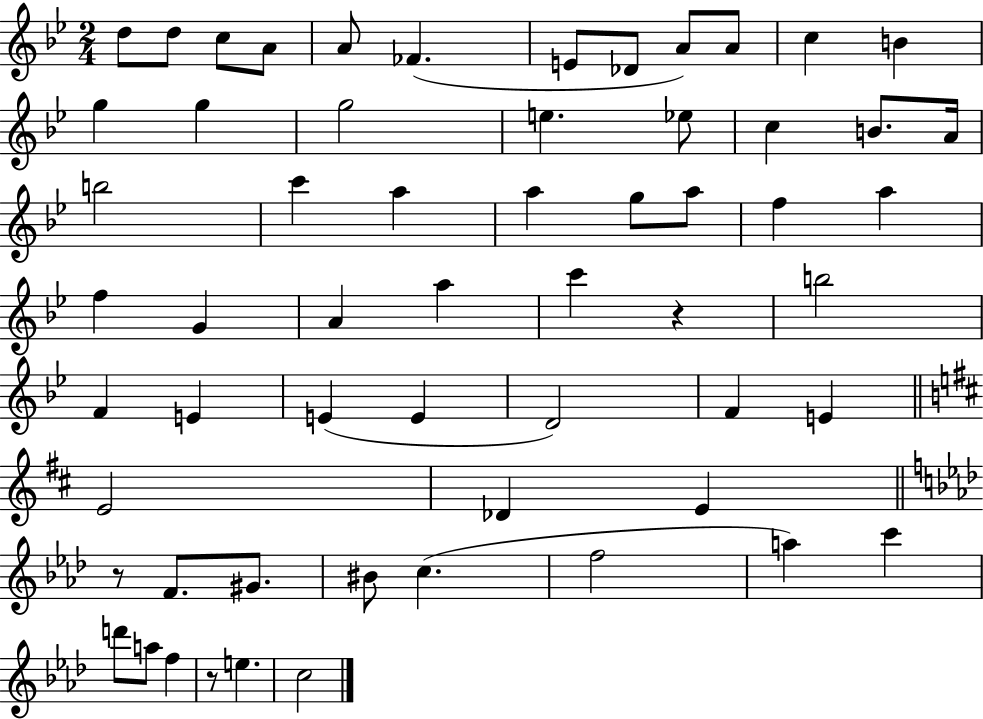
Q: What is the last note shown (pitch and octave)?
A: C5